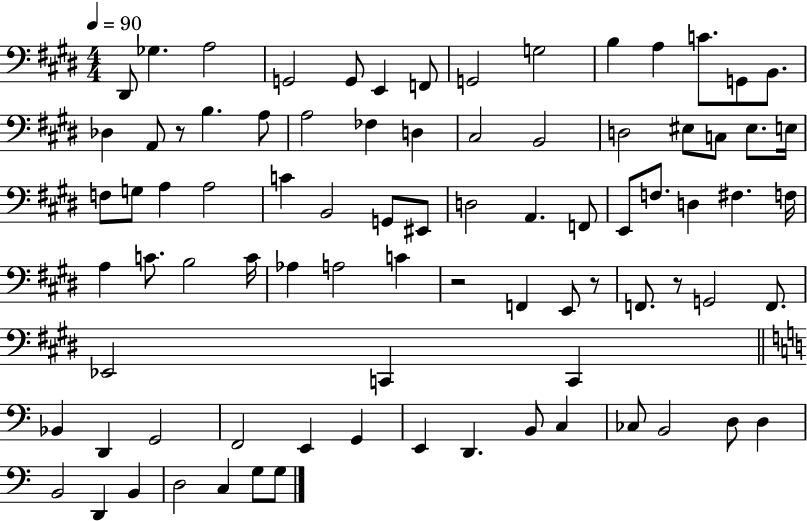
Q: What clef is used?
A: bass